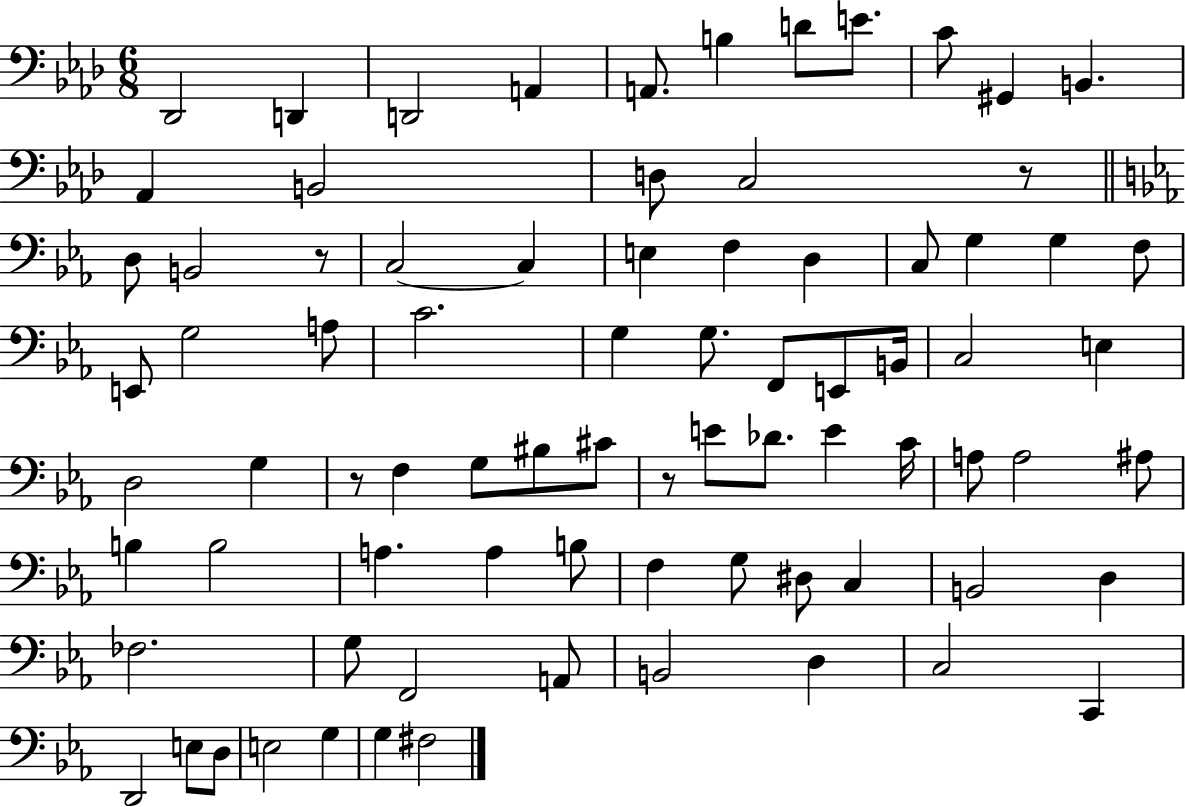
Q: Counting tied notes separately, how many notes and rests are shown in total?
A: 80